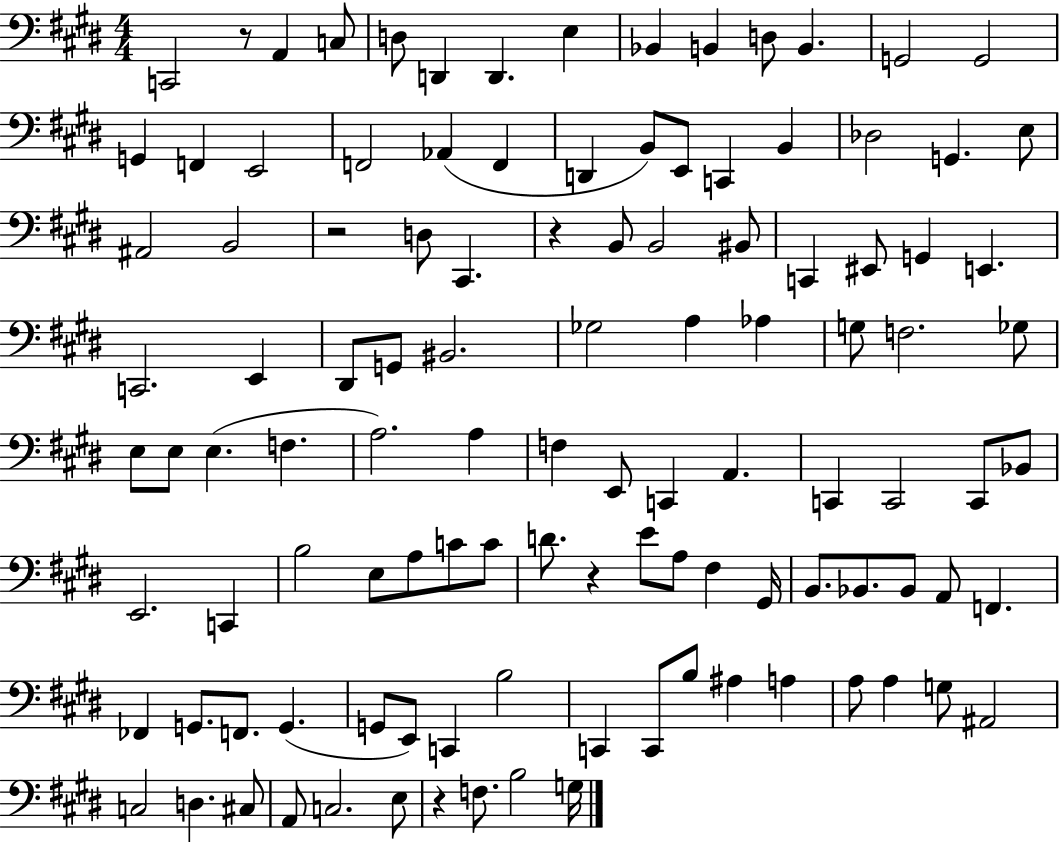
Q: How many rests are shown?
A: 5